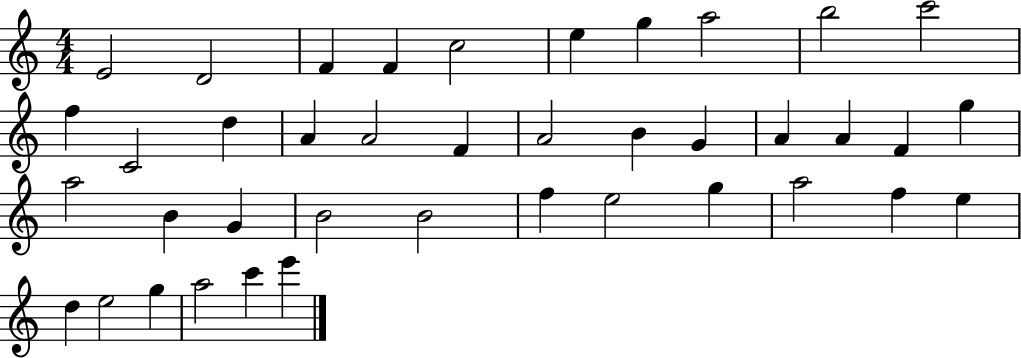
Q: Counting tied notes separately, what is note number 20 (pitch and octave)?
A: A4